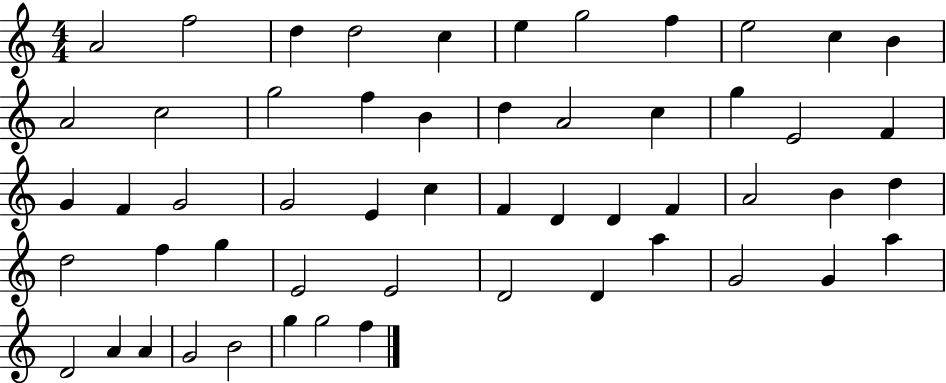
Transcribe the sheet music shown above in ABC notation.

X:1
T:
M:4/4
L:1/8
K:C
A4 f4 | d2 d4 c2 | e2 g4 f2 | e4 c2 B2 |
A4 c4 | g4 f2 B2 | d2 A4 c2 | g2 E4 F2 |
G2 F2 G4 | G4 E2 c2 | F2 D2 D2 F2 | A4 B2 d2 |
d4 f2 g2 | E4 E4 | D4 D2 a2 | G4 G2 a2 |
D4 A2 A2 | G4 B4 | g2 g4 f2 |]